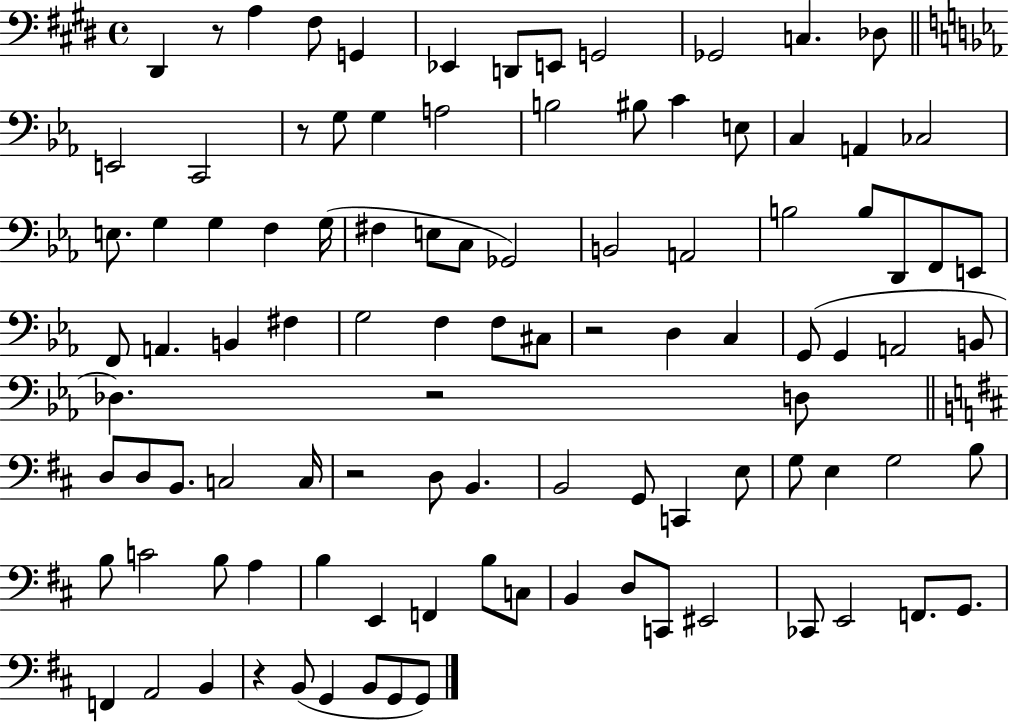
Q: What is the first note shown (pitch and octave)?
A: D#2